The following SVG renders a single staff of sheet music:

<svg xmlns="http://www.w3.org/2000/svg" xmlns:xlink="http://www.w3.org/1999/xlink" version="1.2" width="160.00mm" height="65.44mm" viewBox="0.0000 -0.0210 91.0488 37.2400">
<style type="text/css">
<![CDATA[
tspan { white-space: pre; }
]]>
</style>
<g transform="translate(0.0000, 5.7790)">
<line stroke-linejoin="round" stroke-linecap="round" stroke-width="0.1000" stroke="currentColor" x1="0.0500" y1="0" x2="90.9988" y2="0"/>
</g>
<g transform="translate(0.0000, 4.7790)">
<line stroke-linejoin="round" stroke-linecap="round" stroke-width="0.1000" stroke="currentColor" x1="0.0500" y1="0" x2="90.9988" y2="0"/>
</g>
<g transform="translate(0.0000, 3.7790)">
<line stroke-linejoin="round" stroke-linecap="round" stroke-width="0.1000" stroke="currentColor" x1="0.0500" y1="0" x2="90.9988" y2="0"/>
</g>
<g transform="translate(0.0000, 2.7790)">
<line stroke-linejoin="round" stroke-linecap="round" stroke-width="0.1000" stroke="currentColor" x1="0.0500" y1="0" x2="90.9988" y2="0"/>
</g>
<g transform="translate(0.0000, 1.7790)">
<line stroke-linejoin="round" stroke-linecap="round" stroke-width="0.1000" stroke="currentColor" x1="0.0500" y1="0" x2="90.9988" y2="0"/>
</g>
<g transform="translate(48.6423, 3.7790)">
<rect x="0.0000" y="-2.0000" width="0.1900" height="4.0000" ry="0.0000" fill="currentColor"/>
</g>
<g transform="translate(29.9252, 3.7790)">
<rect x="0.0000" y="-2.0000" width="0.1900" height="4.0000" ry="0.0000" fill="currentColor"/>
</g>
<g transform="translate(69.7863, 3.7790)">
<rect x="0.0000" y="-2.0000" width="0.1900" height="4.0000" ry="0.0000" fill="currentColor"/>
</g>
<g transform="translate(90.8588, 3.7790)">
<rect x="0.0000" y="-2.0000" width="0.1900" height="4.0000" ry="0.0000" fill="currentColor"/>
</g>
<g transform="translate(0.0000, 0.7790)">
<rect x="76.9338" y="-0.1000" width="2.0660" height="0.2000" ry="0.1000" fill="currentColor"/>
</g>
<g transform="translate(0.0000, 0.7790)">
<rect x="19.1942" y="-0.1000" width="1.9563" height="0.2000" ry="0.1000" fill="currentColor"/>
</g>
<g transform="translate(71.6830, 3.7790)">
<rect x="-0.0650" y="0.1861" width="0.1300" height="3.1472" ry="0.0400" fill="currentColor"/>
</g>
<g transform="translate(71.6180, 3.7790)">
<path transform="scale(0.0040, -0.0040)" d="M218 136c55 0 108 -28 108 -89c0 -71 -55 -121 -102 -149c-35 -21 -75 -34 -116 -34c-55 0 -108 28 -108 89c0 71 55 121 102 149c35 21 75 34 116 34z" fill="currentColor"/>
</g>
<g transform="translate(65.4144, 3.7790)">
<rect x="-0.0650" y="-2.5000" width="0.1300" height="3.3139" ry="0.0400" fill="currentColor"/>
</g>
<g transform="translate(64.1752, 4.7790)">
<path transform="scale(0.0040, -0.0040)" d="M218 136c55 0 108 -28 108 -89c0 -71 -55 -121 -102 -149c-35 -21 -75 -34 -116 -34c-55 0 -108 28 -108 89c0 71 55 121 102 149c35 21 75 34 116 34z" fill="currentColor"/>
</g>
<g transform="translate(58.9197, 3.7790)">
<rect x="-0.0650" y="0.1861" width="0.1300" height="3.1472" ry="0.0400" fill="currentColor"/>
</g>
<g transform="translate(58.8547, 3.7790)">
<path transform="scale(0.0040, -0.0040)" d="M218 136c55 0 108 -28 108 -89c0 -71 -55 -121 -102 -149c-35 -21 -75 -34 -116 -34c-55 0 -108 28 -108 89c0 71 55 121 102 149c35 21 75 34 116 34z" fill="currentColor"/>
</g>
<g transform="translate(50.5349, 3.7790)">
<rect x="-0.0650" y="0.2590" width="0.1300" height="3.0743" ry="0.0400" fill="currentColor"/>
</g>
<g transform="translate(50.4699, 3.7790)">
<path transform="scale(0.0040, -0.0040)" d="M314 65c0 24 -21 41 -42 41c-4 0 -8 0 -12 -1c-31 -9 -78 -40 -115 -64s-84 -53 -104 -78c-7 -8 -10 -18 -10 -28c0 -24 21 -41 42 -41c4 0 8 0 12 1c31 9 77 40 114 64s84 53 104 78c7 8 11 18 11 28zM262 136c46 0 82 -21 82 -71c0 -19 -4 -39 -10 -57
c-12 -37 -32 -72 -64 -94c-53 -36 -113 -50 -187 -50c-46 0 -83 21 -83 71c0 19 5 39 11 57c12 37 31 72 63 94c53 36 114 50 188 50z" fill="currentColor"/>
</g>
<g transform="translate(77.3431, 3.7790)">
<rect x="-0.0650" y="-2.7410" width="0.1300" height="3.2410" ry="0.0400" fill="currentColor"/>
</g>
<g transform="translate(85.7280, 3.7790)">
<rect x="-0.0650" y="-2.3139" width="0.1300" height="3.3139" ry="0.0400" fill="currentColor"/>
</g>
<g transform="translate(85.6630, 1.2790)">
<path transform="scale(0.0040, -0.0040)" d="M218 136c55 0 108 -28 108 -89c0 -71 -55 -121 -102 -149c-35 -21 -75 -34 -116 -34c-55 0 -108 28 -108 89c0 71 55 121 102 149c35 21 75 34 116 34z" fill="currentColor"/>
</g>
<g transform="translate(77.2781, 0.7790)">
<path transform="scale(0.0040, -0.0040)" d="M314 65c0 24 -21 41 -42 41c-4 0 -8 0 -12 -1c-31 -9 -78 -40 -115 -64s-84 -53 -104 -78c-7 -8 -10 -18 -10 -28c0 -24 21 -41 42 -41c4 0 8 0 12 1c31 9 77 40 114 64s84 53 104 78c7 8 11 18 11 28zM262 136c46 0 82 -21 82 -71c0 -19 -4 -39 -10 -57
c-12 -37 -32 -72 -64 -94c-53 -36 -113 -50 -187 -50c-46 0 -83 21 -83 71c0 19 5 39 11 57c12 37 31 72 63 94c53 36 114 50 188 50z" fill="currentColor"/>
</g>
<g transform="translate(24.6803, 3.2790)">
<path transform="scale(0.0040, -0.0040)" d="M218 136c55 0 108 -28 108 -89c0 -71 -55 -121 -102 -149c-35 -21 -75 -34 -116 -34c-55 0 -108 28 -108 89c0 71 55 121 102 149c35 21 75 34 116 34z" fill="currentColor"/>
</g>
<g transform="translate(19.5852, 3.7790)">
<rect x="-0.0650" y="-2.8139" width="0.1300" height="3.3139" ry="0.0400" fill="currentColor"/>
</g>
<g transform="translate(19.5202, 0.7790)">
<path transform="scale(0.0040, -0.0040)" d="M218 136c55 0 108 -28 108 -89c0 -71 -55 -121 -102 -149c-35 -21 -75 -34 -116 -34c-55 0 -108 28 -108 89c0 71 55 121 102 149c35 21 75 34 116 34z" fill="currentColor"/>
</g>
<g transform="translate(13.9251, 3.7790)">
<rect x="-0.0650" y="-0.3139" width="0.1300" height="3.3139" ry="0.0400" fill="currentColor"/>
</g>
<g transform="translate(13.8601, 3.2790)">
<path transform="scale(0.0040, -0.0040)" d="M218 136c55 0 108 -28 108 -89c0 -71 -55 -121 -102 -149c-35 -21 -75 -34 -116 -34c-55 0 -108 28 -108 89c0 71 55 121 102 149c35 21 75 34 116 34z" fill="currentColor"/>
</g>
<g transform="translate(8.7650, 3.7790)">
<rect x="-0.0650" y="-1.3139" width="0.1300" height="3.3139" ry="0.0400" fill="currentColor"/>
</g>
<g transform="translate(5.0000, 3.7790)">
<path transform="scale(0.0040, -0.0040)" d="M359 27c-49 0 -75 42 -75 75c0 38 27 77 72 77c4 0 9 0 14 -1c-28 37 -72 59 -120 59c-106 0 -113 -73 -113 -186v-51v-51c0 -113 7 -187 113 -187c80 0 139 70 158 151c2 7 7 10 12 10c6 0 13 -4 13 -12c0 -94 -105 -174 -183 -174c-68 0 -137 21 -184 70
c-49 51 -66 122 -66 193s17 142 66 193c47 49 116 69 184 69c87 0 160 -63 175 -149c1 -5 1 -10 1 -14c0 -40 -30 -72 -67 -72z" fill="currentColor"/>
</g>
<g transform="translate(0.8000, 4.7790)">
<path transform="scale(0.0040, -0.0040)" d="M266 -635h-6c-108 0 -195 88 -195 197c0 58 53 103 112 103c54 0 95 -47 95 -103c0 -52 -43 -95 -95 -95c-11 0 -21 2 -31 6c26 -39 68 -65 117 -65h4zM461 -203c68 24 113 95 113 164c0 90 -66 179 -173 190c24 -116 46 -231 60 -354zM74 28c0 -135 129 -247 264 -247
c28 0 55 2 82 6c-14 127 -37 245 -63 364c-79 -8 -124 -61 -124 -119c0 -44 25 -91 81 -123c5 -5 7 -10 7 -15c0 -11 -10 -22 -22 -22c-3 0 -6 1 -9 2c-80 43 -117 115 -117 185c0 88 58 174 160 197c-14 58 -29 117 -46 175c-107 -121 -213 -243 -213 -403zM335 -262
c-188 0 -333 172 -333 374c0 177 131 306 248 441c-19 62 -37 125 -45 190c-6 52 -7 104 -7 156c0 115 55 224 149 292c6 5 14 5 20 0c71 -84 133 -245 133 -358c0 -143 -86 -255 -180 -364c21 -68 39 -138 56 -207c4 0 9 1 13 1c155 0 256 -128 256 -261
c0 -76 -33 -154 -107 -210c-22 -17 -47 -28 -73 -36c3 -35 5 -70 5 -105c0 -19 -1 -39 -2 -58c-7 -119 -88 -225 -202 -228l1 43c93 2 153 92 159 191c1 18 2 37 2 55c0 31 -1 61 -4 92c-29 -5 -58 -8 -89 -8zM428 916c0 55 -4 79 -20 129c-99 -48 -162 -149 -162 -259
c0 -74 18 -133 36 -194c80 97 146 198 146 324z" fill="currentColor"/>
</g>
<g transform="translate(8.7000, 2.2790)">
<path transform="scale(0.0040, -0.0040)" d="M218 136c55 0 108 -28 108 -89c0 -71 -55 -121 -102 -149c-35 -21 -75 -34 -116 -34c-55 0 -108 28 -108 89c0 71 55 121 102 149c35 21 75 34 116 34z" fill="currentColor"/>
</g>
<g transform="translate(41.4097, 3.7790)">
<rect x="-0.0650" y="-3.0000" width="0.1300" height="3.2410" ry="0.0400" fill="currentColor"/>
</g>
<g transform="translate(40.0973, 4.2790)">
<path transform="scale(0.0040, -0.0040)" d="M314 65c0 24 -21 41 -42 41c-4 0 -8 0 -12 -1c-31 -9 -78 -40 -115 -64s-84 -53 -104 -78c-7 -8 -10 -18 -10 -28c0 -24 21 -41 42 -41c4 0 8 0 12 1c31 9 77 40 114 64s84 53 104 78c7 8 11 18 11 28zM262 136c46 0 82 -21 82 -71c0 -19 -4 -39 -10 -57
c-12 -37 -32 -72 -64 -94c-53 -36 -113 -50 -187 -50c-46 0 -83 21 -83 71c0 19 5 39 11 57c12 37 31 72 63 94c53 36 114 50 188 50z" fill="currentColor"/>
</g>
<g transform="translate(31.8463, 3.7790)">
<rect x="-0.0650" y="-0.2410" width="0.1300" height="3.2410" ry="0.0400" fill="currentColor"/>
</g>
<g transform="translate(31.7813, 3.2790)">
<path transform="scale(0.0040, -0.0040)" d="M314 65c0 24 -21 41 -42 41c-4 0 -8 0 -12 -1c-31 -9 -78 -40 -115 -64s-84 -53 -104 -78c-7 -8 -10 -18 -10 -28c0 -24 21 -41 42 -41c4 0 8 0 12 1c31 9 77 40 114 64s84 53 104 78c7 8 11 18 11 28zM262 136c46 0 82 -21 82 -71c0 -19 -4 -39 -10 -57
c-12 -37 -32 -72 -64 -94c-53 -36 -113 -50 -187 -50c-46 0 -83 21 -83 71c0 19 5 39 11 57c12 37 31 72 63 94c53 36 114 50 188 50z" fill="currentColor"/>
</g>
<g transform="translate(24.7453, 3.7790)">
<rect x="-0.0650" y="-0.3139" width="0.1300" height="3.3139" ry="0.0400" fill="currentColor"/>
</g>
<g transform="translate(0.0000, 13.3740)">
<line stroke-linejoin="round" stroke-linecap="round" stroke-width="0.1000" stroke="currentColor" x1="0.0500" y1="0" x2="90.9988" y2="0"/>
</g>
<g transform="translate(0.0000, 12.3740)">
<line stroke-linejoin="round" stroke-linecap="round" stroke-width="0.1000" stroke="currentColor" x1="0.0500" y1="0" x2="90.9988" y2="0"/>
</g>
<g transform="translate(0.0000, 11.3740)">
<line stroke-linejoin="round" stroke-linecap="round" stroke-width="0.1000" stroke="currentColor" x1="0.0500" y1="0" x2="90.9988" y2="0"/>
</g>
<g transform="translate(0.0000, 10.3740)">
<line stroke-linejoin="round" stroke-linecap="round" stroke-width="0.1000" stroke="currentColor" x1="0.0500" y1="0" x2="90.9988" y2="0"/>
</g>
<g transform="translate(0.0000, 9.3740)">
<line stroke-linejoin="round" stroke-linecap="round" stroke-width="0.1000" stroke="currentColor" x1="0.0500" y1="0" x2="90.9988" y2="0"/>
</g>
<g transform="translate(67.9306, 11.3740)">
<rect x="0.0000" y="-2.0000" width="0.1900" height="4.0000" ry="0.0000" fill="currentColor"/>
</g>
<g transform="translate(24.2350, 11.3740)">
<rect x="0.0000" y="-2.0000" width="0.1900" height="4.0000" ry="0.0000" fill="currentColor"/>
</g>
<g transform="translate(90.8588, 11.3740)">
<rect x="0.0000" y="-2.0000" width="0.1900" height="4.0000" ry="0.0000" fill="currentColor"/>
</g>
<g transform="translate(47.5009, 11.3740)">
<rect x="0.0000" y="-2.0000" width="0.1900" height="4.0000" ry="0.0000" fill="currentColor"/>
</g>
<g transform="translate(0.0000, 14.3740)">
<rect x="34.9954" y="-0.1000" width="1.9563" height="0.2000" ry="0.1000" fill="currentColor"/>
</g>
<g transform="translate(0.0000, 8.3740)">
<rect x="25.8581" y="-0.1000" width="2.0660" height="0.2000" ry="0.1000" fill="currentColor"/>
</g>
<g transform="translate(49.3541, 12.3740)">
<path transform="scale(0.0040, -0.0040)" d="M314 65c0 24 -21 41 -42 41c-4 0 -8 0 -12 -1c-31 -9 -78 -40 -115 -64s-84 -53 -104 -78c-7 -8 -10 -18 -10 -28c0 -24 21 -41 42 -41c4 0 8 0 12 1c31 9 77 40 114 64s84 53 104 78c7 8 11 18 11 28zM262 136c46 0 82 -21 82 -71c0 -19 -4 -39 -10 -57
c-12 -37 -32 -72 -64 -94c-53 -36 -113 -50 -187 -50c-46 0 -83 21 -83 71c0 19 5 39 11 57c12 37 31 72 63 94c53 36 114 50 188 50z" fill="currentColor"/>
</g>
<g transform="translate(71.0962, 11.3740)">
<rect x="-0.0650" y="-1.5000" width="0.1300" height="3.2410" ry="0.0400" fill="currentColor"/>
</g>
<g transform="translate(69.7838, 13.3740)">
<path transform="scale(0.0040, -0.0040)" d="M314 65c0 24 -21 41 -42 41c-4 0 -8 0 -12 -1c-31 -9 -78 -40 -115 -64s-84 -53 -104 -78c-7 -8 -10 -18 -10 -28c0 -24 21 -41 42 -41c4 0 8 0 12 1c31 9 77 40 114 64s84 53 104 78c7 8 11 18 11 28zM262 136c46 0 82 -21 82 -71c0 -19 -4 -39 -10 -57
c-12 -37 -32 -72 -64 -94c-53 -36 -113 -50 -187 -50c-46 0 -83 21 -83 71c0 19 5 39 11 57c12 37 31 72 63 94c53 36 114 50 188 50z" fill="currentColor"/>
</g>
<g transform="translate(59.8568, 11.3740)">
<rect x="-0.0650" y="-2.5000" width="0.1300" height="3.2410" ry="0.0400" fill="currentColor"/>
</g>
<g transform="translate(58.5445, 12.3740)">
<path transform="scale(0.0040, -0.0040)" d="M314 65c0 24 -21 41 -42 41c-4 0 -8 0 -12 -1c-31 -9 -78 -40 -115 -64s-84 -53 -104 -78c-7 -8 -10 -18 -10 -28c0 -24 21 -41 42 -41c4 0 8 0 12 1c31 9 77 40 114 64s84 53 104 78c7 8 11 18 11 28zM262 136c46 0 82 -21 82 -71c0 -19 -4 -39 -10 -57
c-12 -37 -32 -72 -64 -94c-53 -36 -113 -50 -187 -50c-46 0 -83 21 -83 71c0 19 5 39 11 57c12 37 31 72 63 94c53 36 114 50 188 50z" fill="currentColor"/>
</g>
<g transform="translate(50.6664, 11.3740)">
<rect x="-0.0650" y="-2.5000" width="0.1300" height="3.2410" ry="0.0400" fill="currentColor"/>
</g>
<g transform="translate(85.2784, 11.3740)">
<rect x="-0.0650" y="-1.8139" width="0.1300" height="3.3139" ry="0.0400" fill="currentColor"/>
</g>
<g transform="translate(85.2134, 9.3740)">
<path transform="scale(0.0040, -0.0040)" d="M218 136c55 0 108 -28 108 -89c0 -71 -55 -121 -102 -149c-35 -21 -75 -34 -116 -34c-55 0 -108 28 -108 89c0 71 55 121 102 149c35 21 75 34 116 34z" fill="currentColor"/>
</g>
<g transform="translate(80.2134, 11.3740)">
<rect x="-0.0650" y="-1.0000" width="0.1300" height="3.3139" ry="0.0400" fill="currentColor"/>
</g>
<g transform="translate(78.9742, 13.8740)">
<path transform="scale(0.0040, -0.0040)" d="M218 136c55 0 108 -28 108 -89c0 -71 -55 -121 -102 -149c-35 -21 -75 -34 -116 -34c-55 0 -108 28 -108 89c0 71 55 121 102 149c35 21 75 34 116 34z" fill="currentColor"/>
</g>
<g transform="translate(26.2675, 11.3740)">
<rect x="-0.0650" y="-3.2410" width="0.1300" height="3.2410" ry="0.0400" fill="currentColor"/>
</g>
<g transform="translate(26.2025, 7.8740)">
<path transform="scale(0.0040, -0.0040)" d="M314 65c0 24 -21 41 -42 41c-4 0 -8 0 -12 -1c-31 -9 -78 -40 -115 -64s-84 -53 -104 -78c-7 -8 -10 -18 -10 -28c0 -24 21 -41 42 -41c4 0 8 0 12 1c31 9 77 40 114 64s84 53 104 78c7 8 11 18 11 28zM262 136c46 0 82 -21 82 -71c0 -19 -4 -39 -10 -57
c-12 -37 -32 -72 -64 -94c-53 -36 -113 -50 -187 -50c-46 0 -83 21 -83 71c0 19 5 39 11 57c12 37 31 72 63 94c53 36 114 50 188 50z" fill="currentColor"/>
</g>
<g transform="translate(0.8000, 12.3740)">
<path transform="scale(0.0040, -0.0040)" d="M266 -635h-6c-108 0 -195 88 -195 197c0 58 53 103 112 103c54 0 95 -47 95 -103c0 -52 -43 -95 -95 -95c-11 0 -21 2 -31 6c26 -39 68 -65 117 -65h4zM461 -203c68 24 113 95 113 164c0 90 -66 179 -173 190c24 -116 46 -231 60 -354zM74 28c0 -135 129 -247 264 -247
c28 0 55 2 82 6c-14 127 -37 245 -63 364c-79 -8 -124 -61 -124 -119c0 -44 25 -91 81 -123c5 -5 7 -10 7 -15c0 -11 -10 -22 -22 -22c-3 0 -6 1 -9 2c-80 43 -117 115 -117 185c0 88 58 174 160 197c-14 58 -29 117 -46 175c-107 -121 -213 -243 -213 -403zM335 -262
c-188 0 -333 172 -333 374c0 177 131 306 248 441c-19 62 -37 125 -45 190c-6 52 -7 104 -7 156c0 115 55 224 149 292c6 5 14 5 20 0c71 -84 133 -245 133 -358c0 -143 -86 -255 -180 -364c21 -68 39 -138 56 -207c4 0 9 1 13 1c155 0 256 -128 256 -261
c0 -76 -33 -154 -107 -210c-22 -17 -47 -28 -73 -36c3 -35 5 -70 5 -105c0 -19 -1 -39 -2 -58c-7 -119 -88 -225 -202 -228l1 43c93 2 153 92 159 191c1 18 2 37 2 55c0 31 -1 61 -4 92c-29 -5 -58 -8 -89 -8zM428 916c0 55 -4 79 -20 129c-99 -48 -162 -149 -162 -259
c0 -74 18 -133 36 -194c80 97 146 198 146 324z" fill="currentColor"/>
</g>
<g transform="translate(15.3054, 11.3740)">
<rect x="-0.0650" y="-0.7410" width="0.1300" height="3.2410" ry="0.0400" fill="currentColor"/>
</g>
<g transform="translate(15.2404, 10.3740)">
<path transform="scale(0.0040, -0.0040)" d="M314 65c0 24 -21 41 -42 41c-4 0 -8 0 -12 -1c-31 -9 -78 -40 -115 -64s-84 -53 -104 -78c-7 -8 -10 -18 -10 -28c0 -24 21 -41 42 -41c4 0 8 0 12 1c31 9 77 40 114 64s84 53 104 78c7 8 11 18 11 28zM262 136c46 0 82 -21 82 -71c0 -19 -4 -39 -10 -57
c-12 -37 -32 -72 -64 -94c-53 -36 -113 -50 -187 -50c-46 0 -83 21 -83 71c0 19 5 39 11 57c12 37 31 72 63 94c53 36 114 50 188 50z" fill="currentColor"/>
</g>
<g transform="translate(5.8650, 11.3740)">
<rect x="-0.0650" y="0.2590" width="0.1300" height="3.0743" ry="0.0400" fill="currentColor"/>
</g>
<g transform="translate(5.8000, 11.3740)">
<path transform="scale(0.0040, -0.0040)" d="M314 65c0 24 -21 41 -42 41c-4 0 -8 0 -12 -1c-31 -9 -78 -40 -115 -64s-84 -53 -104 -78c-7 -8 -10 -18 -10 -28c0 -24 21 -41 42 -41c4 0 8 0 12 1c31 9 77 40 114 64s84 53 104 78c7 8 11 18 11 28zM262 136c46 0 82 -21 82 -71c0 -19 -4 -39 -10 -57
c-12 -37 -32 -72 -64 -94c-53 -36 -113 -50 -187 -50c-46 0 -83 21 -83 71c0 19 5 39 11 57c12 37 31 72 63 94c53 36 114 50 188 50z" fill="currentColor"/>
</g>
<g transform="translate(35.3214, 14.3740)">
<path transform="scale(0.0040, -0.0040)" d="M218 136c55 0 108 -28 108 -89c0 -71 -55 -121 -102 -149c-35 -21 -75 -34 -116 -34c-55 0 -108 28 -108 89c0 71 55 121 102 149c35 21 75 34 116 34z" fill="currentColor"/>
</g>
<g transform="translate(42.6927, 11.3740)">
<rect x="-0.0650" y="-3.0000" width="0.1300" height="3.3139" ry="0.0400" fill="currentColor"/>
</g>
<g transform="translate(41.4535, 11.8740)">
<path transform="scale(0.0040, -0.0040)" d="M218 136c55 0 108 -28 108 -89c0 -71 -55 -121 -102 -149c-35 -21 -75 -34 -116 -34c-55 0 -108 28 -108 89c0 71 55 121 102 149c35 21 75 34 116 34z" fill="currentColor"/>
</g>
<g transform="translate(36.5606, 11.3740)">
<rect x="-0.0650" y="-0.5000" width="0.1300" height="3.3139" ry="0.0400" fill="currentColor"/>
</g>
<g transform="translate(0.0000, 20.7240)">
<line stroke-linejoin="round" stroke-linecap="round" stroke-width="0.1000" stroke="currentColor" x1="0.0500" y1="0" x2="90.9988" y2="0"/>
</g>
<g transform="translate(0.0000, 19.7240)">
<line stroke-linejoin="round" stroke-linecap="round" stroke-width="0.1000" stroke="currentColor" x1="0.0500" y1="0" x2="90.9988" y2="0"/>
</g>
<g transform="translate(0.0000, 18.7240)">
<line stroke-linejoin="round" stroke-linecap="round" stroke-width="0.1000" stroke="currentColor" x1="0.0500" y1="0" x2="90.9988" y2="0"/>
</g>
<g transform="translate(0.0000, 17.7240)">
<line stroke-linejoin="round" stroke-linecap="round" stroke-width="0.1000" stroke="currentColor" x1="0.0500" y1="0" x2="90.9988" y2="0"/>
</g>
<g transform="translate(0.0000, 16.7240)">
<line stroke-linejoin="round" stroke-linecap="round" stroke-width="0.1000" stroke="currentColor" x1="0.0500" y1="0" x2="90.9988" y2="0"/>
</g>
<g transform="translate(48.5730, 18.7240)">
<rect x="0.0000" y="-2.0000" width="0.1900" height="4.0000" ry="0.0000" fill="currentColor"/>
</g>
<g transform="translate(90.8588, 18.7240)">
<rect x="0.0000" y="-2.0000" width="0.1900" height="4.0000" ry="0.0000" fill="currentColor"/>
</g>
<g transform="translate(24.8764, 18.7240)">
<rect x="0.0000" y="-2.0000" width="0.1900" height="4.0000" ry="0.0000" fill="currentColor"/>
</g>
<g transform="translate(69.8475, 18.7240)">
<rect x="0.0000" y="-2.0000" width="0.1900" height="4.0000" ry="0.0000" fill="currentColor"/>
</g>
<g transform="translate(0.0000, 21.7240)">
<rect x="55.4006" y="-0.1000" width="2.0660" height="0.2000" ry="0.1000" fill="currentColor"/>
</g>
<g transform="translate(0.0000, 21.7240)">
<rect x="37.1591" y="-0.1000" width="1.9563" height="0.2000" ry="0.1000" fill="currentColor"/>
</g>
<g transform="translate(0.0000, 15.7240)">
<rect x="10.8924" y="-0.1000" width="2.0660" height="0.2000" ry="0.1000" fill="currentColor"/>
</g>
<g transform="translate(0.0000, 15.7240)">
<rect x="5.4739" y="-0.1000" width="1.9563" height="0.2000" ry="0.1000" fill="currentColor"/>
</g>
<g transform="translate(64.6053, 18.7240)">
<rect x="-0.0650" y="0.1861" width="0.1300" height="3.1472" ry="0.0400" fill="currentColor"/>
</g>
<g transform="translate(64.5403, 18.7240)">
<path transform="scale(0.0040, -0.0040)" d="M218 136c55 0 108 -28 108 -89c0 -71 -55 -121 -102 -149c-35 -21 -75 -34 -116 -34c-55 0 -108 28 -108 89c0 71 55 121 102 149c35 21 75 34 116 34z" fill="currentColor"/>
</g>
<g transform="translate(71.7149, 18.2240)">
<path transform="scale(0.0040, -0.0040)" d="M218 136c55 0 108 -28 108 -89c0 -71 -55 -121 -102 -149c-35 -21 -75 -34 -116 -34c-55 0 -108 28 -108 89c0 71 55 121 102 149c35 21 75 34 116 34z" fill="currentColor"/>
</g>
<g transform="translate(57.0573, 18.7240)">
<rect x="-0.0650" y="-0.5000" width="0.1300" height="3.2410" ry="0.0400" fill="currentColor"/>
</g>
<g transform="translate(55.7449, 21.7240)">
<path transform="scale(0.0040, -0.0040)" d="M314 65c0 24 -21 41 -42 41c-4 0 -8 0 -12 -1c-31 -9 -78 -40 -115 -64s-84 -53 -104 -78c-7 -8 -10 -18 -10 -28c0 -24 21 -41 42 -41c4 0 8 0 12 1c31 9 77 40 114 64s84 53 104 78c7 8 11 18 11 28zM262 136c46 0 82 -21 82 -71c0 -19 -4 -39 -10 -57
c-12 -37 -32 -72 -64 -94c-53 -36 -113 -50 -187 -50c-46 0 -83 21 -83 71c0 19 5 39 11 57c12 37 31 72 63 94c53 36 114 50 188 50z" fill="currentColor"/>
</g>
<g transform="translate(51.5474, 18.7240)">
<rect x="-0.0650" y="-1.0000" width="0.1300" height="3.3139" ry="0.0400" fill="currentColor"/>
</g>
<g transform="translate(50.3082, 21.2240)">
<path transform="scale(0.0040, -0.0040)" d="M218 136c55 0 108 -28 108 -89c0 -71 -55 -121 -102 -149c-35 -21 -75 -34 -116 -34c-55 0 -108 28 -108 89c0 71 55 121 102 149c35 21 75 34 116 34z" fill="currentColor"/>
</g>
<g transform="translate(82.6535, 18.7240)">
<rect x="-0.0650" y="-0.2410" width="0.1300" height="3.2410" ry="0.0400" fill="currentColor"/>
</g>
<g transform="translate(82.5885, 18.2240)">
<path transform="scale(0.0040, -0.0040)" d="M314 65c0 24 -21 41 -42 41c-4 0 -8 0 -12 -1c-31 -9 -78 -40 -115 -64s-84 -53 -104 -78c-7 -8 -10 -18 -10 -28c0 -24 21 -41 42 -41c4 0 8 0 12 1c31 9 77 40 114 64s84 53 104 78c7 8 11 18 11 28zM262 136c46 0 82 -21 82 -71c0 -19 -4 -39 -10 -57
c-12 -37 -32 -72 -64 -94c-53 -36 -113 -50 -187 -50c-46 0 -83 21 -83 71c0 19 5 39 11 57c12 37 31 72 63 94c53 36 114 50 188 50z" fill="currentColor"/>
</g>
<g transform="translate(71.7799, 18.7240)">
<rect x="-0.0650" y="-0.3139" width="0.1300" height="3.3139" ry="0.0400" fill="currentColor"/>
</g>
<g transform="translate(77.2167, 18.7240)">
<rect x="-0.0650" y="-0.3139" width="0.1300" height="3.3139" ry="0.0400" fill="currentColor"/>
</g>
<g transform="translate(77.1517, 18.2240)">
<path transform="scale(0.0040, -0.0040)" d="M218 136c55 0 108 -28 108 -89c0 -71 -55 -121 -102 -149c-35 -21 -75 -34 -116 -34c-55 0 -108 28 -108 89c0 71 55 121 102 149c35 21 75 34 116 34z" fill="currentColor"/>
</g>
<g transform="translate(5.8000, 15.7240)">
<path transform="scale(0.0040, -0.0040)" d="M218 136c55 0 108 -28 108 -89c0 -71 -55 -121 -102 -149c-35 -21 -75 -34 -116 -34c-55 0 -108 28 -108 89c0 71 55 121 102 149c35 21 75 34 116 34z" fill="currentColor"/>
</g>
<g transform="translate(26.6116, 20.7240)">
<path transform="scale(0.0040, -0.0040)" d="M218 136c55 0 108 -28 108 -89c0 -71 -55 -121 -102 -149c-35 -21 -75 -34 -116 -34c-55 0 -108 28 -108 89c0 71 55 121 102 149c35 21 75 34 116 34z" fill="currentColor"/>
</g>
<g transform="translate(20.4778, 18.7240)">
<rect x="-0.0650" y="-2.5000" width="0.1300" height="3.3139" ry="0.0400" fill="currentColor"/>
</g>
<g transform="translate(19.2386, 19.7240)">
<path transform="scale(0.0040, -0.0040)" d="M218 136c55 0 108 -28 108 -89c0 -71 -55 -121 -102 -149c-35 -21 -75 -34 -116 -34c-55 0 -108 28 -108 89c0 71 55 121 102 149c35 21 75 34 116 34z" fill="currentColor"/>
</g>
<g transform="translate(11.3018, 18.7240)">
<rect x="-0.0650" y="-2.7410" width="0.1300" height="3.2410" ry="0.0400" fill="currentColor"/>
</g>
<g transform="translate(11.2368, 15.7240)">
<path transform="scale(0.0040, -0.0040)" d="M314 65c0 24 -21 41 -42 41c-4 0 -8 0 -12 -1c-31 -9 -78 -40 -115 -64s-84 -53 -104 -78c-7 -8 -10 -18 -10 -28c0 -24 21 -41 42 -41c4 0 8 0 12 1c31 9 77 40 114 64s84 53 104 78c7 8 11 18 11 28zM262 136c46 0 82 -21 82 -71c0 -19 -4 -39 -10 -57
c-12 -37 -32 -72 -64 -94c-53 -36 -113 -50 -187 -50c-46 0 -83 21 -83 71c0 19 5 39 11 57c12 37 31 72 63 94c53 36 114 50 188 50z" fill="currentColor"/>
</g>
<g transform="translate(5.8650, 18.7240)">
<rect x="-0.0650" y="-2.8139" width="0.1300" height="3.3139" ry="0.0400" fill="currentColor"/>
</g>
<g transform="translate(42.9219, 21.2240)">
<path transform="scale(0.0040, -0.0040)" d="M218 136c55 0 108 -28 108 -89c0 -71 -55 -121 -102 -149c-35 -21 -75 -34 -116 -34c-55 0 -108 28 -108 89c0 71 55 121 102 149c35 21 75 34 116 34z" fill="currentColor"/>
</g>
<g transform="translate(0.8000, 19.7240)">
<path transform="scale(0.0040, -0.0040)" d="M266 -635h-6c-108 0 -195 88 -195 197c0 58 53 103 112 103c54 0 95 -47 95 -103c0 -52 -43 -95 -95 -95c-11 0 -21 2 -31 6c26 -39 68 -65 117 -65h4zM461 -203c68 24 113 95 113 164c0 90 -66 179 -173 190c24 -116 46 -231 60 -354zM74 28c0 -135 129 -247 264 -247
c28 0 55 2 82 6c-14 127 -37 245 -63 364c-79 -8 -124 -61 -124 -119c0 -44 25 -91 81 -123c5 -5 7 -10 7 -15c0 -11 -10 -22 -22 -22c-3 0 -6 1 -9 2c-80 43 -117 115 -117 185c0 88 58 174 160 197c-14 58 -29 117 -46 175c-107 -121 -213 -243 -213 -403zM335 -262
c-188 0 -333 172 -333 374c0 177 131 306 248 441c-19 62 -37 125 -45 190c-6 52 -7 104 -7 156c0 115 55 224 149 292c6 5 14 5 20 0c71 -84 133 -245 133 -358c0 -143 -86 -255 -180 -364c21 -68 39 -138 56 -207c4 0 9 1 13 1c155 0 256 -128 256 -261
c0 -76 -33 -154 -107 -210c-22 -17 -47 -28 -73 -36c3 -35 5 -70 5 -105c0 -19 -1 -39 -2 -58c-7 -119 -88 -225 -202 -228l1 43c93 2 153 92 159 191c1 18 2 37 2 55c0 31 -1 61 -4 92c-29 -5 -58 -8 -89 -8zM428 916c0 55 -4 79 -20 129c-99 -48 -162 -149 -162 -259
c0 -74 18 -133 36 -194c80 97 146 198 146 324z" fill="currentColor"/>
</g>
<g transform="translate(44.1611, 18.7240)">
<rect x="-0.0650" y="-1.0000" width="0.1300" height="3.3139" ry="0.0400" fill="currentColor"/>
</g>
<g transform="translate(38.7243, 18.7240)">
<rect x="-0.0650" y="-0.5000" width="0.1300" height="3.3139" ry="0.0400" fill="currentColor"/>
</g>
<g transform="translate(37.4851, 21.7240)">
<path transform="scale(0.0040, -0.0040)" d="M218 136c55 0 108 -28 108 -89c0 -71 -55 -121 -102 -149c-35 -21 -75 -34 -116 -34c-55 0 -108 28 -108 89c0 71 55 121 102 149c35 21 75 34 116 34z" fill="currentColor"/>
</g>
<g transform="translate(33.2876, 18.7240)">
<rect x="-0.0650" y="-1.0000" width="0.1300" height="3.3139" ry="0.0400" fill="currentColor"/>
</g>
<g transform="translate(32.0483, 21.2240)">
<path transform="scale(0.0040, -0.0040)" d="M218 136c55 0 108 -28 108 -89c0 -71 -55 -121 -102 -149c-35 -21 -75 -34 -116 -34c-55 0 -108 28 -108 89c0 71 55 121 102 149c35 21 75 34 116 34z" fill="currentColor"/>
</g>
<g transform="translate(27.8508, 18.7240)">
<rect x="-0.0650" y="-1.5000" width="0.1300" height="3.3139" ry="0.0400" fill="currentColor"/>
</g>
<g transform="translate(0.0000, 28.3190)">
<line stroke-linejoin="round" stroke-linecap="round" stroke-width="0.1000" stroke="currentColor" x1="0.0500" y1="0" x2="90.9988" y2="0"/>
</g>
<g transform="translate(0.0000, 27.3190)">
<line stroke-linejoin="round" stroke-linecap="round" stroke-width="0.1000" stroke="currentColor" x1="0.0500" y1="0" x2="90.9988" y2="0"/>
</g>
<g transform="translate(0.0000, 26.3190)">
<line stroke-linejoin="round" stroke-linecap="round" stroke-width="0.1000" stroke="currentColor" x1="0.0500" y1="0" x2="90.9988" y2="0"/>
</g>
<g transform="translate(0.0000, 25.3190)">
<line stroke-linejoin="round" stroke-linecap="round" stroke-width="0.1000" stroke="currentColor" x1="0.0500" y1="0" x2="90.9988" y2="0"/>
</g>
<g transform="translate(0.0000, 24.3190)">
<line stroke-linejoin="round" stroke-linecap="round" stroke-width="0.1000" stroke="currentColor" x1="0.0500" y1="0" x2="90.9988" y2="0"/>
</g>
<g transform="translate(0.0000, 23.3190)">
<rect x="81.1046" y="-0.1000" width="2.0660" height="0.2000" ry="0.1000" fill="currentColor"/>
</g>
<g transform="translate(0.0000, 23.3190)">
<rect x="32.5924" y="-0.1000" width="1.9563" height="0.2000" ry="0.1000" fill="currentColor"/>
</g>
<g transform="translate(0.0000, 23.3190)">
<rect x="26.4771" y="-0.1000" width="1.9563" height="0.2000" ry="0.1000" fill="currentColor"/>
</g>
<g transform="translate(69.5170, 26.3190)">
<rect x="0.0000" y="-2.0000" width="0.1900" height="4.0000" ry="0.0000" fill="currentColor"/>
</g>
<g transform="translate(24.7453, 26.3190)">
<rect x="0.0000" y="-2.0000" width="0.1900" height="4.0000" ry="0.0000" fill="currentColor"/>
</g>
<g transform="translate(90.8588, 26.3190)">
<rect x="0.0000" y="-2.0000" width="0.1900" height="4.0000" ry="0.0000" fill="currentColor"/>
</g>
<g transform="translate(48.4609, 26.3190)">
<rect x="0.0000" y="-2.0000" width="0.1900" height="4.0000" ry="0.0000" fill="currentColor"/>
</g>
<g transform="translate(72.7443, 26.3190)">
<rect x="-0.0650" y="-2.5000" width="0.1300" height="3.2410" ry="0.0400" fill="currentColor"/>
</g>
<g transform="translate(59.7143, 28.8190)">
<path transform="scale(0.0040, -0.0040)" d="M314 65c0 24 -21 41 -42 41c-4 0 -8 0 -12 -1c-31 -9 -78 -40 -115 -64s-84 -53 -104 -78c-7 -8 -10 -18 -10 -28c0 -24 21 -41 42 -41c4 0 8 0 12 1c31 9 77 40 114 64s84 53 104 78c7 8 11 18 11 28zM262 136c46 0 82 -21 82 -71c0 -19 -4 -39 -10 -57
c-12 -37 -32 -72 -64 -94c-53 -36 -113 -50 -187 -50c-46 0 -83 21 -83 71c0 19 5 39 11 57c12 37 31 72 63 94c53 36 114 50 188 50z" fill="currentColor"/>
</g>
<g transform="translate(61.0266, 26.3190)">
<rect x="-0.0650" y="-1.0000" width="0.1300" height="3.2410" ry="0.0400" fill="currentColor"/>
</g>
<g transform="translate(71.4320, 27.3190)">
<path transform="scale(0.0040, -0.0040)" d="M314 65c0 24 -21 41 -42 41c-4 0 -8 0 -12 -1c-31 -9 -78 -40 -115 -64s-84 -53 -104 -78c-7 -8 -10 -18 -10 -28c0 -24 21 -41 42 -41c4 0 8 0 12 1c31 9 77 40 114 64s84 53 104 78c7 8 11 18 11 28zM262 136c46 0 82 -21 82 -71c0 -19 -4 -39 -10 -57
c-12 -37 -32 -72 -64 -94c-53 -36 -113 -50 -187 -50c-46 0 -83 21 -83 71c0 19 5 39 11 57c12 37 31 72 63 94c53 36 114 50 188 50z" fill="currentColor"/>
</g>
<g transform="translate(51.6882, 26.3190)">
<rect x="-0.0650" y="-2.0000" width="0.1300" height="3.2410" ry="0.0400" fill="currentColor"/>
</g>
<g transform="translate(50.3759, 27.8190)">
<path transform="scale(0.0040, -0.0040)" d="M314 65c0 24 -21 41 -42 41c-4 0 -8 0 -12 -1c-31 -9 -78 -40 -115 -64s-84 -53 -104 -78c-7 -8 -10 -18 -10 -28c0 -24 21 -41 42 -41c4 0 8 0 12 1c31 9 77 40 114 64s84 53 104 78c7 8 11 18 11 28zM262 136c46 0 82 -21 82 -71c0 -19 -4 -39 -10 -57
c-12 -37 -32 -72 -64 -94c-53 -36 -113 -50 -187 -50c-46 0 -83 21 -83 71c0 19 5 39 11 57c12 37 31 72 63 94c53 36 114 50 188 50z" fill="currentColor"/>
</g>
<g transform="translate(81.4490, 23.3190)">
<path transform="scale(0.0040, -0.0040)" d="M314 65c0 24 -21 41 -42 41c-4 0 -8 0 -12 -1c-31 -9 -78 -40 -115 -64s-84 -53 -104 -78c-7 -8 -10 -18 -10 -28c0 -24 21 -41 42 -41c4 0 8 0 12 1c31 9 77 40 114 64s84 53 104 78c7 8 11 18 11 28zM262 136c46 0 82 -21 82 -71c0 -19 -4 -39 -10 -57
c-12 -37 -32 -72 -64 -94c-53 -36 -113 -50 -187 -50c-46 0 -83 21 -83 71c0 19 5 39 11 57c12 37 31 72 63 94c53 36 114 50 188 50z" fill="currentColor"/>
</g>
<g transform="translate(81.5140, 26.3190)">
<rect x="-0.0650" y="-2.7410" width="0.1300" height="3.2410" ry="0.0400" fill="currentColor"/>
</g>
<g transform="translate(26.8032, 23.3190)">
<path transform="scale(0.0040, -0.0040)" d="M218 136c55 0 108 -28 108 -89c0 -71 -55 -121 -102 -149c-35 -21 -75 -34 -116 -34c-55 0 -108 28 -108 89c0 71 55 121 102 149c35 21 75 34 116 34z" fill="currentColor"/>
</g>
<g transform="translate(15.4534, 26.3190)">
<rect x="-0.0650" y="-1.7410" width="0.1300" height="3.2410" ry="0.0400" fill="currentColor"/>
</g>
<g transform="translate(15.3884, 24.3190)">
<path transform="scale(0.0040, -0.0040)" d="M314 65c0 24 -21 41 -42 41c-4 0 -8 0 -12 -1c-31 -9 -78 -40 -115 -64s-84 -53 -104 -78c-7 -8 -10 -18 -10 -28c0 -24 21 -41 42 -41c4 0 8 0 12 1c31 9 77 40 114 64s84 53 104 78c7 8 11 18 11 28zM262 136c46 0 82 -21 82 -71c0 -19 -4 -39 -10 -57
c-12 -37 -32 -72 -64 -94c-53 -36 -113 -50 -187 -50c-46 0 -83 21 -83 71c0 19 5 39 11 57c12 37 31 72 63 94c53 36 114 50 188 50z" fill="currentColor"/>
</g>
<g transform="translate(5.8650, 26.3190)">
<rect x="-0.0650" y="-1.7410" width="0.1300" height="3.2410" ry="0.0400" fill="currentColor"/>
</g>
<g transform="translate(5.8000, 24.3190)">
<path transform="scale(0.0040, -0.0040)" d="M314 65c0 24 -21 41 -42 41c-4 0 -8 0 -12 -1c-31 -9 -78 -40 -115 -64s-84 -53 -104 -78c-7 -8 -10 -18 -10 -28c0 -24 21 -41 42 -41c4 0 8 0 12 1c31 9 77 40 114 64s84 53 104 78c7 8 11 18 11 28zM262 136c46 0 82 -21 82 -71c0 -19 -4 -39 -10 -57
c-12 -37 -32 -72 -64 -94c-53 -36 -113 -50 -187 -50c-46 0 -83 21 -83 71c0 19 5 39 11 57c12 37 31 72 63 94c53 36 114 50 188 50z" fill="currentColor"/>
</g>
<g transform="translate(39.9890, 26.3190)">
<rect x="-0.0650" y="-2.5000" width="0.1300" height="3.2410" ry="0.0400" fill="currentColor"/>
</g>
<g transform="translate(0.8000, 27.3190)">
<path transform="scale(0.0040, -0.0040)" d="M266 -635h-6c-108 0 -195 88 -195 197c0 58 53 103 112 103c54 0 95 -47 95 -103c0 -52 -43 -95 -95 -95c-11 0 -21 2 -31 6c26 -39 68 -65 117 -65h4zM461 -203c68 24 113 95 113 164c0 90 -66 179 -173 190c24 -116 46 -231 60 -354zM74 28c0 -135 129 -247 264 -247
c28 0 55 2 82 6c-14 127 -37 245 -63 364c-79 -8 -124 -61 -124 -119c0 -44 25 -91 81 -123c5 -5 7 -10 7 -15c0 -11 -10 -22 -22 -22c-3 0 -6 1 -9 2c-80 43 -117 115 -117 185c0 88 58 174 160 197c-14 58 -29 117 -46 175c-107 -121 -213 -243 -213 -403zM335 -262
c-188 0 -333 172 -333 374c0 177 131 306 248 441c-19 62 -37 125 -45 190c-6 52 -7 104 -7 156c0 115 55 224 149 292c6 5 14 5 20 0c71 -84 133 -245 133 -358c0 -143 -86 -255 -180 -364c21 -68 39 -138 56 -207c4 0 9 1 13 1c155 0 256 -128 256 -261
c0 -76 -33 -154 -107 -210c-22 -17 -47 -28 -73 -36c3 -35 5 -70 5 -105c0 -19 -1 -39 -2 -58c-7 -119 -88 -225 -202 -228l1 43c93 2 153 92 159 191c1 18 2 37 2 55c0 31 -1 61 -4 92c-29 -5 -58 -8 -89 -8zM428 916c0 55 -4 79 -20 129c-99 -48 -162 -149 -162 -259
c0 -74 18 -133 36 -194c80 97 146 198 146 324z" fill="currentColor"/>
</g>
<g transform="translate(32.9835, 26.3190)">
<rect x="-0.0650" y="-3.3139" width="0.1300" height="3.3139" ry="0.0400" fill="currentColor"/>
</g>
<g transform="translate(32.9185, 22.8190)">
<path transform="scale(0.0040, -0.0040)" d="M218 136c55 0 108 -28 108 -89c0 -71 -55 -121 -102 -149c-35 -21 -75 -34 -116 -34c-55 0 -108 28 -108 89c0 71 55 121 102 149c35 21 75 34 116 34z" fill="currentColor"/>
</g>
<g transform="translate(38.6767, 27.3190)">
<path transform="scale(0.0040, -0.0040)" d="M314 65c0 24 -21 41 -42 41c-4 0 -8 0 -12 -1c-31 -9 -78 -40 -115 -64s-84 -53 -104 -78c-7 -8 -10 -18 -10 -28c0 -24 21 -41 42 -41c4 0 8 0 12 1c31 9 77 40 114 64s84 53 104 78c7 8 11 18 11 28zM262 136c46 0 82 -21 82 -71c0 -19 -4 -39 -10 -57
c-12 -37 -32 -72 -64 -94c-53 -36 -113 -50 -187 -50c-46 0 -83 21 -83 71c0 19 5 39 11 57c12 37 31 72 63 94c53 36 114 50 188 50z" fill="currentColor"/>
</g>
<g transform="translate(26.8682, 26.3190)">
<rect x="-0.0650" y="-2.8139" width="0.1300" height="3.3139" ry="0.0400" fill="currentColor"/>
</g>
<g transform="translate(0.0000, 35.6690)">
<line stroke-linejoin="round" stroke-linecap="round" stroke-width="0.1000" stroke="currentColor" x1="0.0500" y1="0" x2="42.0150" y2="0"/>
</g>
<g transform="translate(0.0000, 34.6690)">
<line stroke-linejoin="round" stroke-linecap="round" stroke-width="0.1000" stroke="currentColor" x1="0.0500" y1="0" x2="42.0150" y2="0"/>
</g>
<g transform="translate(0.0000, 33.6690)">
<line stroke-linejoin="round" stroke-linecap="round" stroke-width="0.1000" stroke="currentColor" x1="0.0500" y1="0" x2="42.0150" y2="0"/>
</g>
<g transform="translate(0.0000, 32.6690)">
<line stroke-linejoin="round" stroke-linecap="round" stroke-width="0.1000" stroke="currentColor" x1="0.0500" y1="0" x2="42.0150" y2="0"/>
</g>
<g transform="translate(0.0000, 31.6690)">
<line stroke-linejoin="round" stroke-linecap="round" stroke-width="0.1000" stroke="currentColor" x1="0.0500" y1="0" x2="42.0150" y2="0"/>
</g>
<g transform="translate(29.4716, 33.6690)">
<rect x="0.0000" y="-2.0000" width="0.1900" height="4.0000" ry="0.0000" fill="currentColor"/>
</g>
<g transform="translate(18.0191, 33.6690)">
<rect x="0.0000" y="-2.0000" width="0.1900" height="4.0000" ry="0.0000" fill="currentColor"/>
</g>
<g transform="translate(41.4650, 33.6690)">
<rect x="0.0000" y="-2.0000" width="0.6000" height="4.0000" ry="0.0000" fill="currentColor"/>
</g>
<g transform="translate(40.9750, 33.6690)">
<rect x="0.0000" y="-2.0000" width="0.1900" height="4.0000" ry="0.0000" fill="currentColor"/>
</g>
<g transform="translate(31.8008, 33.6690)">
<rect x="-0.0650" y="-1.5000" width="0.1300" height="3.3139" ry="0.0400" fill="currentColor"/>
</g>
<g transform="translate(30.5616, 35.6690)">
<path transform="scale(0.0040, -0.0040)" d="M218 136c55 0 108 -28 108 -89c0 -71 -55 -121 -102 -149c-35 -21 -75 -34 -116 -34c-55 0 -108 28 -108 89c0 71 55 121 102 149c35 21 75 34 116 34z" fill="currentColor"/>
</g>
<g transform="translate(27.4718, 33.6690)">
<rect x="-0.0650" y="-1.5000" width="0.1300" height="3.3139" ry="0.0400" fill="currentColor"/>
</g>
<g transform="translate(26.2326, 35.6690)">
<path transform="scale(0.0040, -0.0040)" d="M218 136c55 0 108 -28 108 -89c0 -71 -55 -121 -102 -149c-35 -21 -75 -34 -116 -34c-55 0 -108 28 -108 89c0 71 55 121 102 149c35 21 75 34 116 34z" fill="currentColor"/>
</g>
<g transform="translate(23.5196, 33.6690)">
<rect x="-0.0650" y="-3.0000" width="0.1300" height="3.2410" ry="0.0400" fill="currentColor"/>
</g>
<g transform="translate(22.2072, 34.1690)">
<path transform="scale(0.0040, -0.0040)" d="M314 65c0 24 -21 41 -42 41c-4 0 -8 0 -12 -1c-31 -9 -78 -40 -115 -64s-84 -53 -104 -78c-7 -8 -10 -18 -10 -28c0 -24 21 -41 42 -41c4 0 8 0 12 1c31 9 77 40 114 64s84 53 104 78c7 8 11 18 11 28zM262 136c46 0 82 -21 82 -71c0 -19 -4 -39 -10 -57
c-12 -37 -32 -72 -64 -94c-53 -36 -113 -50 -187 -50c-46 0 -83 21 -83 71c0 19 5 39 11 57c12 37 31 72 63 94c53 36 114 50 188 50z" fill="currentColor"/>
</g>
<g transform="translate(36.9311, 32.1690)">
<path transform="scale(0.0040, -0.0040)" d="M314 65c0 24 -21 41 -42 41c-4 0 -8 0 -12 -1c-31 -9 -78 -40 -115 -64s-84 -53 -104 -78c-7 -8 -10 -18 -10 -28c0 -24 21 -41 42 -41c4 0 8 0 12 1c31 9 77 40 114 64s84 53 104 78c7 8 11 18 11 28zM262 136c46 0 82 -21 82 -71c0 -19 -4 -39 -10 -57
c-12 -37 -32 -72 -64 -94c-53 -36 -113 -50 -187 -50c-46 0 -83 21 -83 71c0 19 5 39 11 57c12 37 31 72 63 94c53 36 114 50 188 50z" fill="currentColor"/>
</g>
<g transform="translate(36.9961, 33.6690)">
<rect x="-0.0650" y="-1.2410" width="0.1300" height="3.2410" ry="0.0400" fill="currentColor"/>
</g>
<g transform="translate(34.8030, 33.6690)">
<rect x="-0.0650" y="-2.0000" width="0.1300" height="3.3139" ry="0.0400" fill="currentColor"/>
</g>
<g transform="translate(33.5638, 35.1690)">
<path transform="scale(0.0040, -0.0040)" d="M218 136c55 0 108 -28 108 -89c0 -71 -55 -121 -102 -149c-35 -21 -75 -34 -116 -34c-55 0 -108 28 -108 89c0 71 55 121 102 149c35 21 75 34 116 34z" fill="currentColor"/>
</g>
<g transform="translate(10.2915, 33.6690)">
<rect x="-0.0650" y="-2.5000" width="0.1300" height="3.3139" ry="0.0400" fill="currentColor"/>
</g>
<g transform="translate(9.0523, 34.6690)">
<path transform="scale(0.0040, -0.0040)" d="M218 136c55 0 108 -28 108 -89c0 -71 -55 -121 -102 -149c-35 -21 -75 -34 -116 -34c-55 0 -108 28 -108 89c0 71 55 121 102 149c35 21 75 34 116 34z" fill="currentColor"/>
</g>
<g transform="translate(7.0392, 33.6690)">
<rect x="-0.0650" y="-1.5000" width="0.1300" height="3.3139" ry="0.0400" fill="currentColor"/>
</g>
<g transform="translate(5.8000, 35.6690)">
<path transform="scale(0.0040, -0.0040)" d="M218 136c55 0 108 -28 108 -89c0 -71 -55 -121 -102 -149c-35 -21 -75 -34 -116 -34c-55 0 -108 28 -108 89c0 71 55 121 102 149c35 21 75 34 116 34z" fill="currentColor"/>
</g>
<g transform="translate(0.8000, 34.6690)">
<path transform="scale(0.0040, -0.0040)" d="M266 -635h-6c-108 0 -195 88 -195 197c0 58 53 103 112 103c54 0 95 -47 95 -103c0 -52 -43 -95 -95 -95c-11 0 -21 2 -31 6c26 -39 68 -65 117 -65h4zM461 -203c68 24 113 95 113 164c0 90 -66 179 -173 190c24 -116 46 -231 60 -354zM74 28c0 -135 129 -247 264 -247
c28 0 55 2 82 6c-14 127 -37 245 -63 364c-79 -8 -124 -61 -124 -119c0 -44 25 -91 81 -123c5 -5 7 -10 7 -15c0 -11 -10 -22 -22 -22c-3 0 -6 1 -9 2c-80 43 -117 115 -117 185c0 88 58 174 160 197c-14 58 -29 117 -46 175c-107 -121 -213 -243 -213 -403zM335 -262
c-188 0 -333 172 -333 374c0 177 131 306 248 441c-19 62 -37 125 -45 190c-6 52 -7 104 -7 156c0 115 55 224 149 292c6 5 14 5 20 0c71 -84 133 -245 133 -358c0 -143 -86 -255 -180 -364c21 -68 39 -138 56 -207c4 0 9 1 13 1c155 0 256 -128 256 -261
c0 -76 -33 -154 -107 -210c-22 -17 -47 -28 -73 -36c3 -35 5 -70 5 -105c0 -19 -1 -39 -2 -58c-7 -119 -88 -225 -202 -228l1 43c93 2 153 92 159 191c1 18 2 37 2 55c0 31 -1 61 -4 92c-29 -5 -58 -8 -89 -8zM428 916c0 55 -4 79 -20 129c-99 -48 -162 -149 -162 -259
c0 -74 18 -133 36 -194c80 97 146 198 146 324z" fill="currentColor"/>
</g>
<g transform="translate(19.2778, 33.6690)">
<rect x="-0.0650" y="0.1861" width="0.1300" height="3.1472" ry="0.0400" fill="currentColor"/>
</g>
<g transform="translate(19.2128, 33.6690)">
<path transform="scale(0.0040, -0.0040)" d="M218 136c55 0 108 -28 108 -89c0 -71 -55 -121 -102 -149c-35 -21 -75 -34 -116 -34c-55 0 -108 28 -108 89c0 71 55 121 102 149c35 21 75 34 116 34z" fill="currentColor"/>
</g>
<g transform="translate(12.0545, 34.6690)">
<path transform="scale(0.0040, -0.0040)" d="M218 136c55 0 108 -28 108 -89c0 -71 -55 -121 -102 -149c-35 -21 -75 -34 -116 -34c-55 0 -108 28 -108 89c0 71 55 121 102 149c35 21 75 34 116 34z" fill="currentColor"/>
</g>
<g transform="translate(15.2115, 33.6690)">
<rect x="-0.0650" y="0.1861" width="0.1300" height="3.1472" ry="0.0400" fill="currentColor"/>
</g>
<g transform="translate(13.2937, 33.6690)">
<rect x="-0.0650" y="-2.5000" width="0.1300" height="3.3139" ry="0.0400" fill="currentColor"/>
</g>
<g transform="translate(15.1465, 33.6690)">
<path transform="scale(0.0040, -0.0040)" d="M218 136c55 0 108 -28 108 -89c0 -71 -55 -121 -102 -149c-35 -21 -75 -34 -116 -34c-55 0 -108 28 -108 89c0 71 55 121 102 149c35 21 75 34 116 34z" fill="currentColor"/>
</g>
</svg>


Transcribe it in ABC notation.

X:1
T:
M:C
L:1/8
K:C
e2 c2 a2 c2 | c4 A4 | B4 B2 G2 | B2 a4 g2 |
B4 d4 | b4 C2 A2 | G4 G4 | E4 D2 f2 |
a2 a4 G2 | E2 D2 C2 D2 | D2 C4 B2 | c2 c2 c4 |
f4 f4 | a2 b2 G4 | F4 D4 | G4 a4 |
E2 G2 G2 B2 | B2 A4 E2 | E2 F2 e4 |]